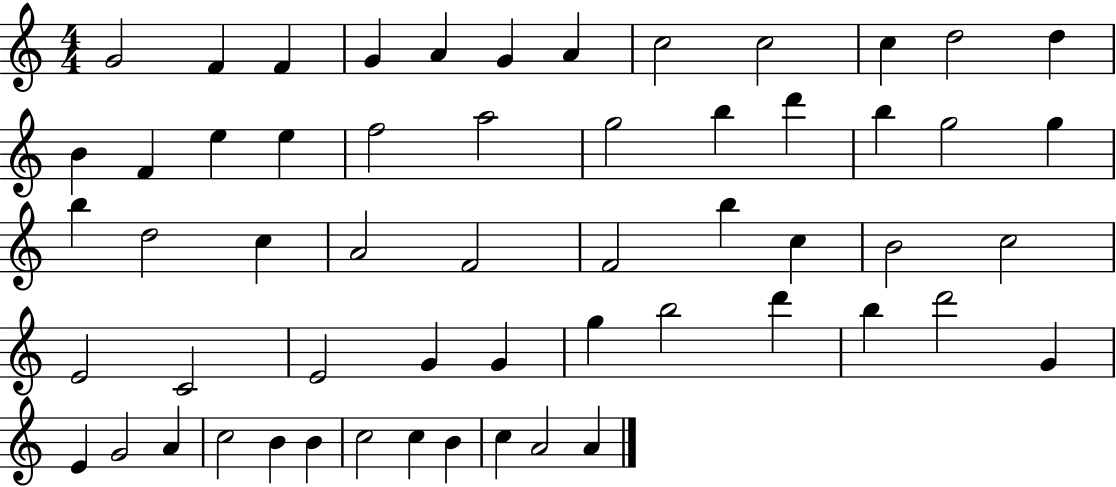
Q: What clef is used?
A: treble